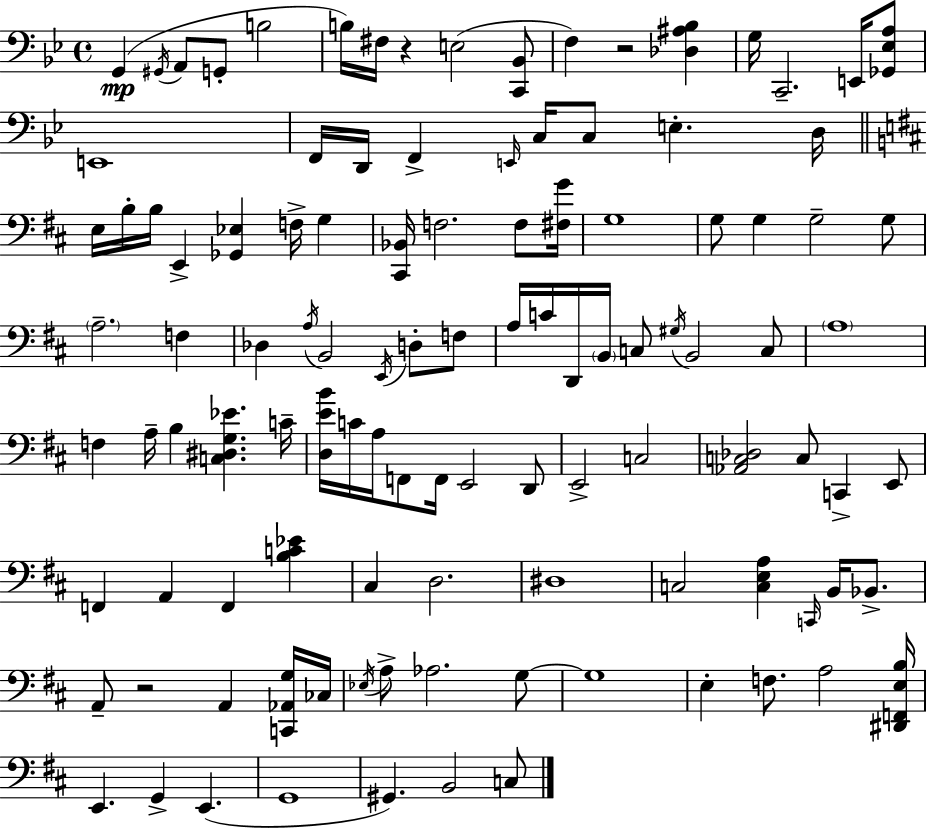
X:1
T:
M:C
L:1/8
K:Bb clef=bass
(!mp!G,,2 {/^G,,/2} A,, .=G,, =B,4 | =B,/2) ^F,/2 z2 (=E,4 [C,,_B,,] | F,2) z4 [_D,^A,B,]2 | G,/2 !tenuto!C,,6 =E,,/2 [_G,,_E,A,] |
=E,,8 | F,,/2 D,,/2 !accent!F,,2 {=E,,/2} C,/2 C, .=E,3 D,/2 ||
K:D clef=bass
E,/2 .B,/2 B,/2 !accent!E,,2 [_G,,_E,]2 !accent!=F,/2 =G,2 | [C,,_B,,]/2 =F,6 =F, [^F,G]/2 | G,8 | G, G,2 !tenuto!G,4 G, |
!tenuto!A,6 =F,2 | _D,2 {/A,/2} B,,4 {/E,,/2} .=D, =F, | A,/2 =C/2 D,,/2 B,,/2 =C, {/^G,/2} B,,4 =C, | A,8 |
=F,2 !tenuto!A,/2 B,2 [=C,^D,G,_E]3 !tenuto!=C/2 | [D,EB]/2 =C/2 A,/2 =F,, =F,,/2 E,,4 D,, | !accent!E,,4 =C,4 | [_A,,=C,_D,]4 =C, !accent!=C,,2 E,, |
=F,,2 A,,2 =F,,2 [B,=C_E]2 | C,2 D,6 | ^D,8 | =C,4 [=C,E,A,]2 {=C,,/2} B,,/2 !accent!_B,,3/2 |
!tenuto!A,, z4 A,,2 [=C,,_A,,G,]/2 _C,/2 | {/_E,/2} !accent!A, _A,6 G,- | G,8 | .E,2 =F,3/2 A,4 [^D,,=F,,E,B,]/2 |
E,,3 !accent!G,,2 (E,,3 | G,,8 | ^G,,3) B,,4 =C, |]